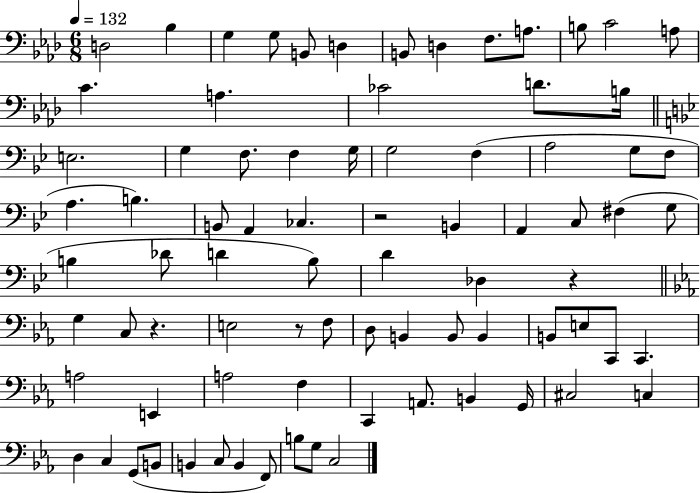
X:1
T:
M:6/8
L:1/8
Q:1/4=132
K:Ab clef=bass
=D,4 B,2 | G,2 G, =B,, =D,2 | =B,, =D,2 F,3/2 =A,3/2 | =B, C4 =A, |
C3 =A,3 | _C4 =D3/2 =B,/2 ||
K:Bb clef=bass
=E,6 | G,2 F,3/2 F,2 G,/2 | G,4 (F,2 | A,4 G, F, |
A,3 =B,3) | =B,, A,,2 _C,3 | z4 =B,,2 | A,,2 C, (^F,2 G, |
=B,2 _D =D2 =B,) | D2 _D,2 z2 ||
K:Eb clef=bass
G,2 C, z3 | =E,4 z F, | D, =B,,2 =B,, =B,,2 | =B,, =E, C,, C,,3 |
=A,4 =E,,2 | =A,4 F,2 | C,,2 =A,,3/2 =B,,2 G,,/2 | ^C,4 =C,2 |
D,2 C,2 (G,, =B,, | =B,,2 C, =B,,2 F,,) | =B, G, C,4 |]